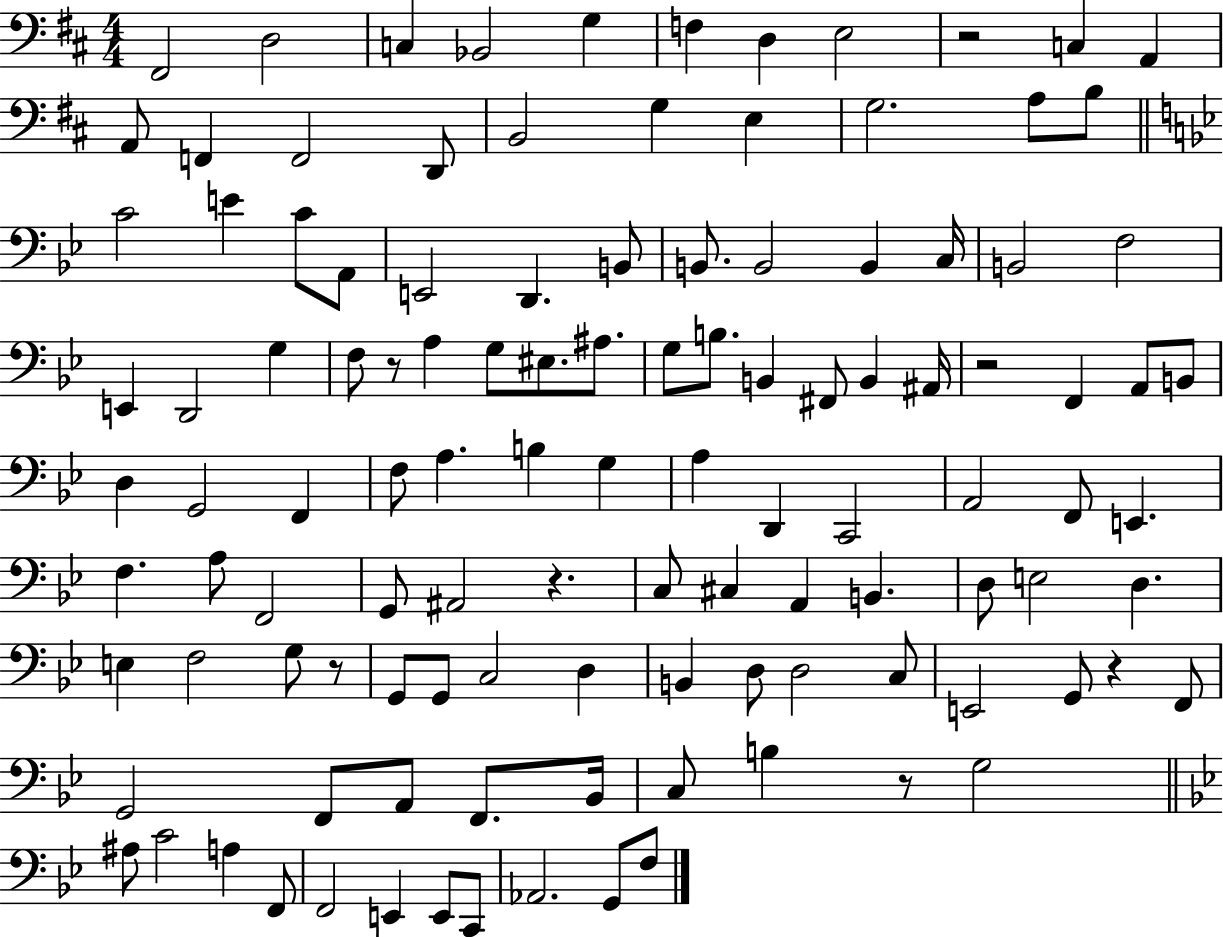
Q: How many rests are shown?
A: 7